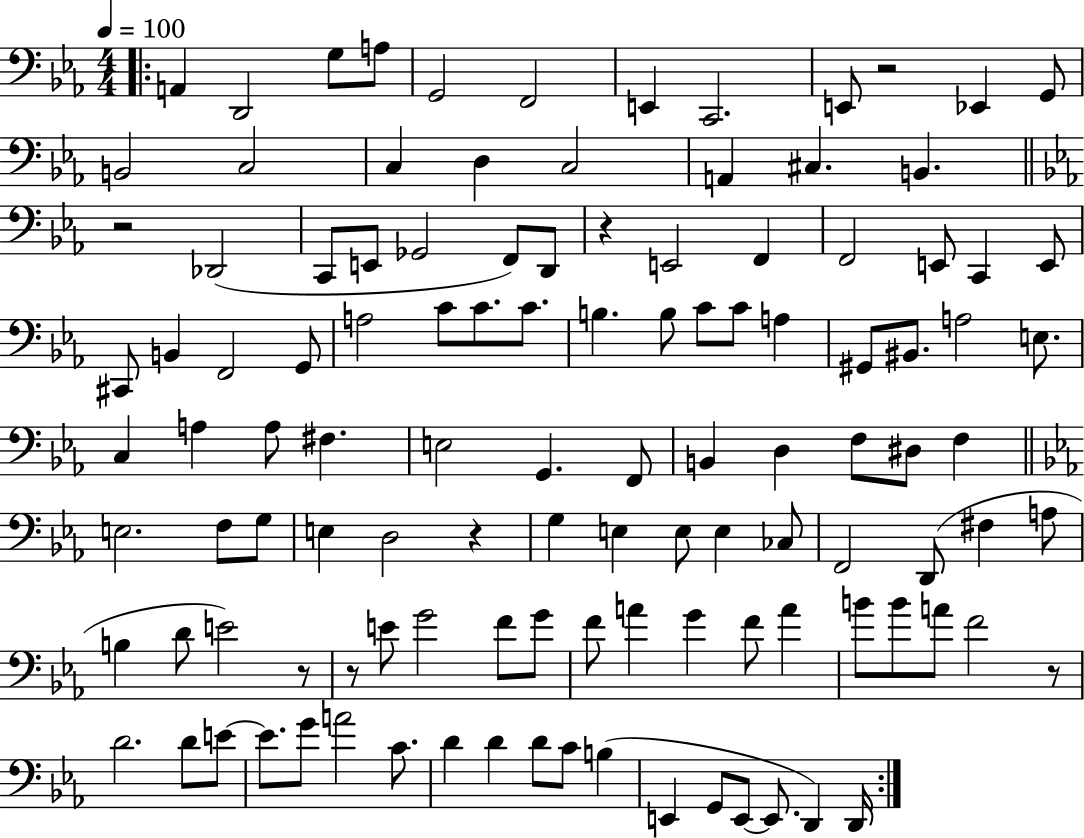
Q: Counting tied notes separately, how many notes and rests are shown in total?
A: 115